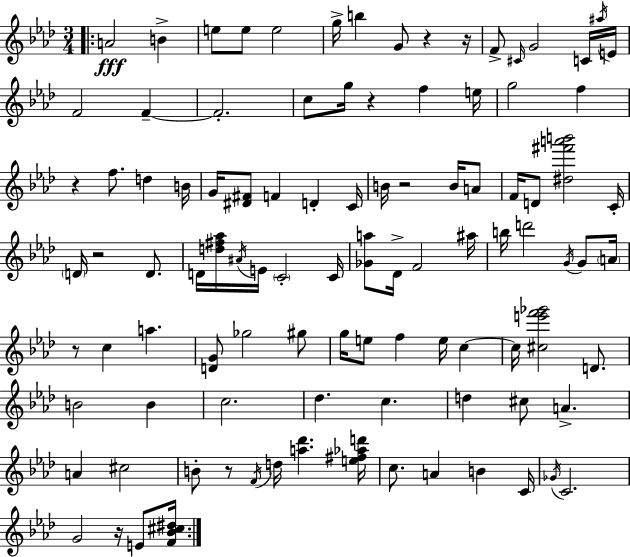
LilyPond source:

{
  \clef treble
  \numericTimeSignature
  \time 3/4
  \key aes \major
  \repeat volta 2 { \bar ".|:" a'2\fff b'4-> | e''8 e''8 e''2 | g''16-> b''4 g'8 r4 r16 | f'8-> \grace { cis'16 } g'2 c'16 \acciaccatura { ais''16 } e'16 | \break f'2 f'4--~ | f'2.-. | c''8 g''16 r4 f''4 e''16 | g''2 f''4 | \break r4 f''8. d''4 b'16 | g'16 <dis' fis'>8 f'4 d'4-. c'16 | b'16 r2 b'16 a'8 | f'16 d'8 <dis'' fis''' a''' b'''>2 c'16-. | \break \parenthesize d'16 r2 d'8. | d'16 <d'' fis'' aes''>16 \acciaccatura { ais'16 } e'16 \parenthesize c'2-. c'16 | <ges' a''>8 des'16-> f'2 ais''16 | b''16 d'''2 \acciaccatura { g'16 } g'8 \parenthesize a'16 | \break r8 c''4 a''4. | <d' g'>8 ges''2 gis''8 | g''16 e''8 f''4 e''16 c''4~ | c''16 <cis'' e''' f''' ges'''>2 d'8. | \break b'2 b'4 | c''2. | des''4. c''4. | d''4 cis''8 a'4.-> | \break a'4 cis''2 | b'8-. r8 \acciaccatura { f'16 } d''16 <a'' des'''>4. <e'' fis'' aes'' d'''>16 | c''8. a'4 b'4 c'16 | \acciaccatura { ges'16 } c'2. | \break g'2 r16 e'8 <f' bes' cis'' dis''>16 | }
}